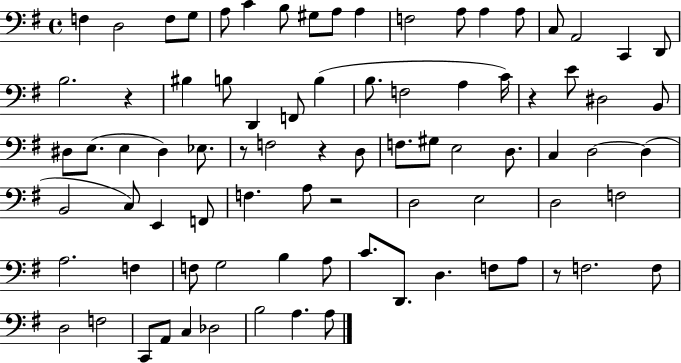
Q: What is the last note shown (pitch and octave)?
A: A3